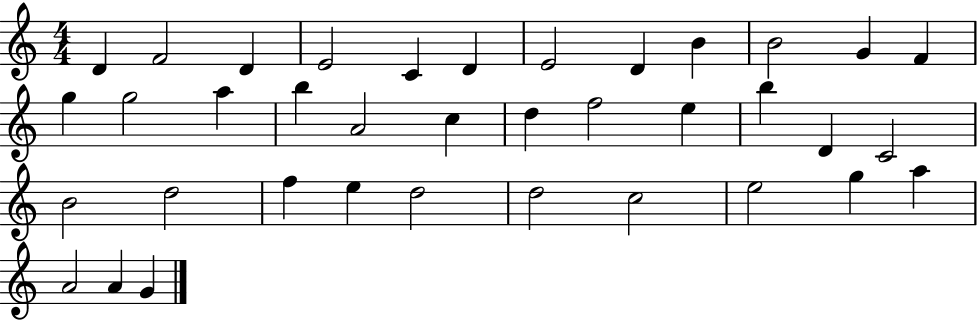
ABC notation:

X:1
T:
M:4/4
L:1/8
K:C
D2 F4 D2 | E4 C2 D2 | E4 D2 B2 | B4 G2 F2 |
g2 g4 a2 | b2 A4 c2 | d2 f4 e2 | b2 D2 C4 |
B4 d4 | f2 e2 d4 | d4 c4 | e4 g2 a2 |
A4 A2 G2 |]